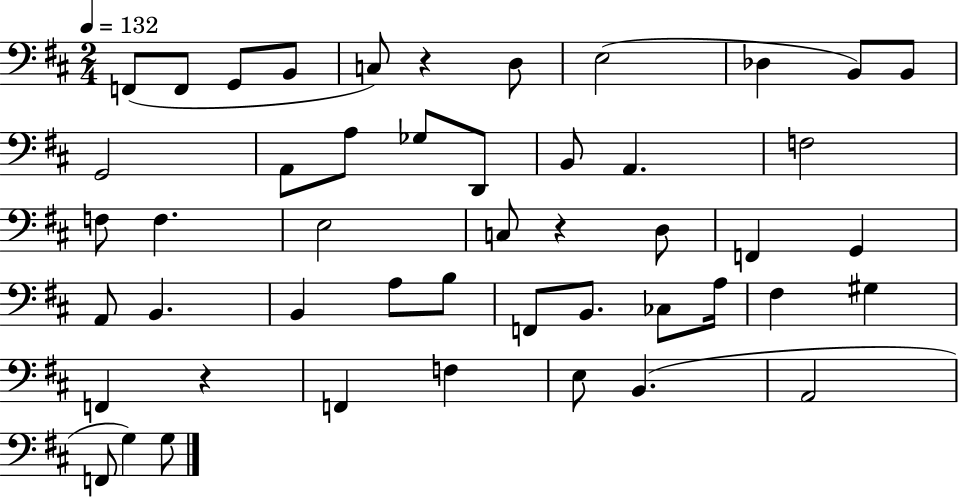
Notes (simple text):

F2/e F2/e G2/e B2/e C3/e R/q D3/e E3/h Db3/q B2/e B2/e G2/h A2/e A3/e Gb3/e D2/e B2/e A2/q. F3/h F3/e F3/q. E3/h C3/e R/q D3/e F2/q G2/q A2/e B2/q. B2/q A3/e B3/e F2/e B2/e. Cb3/e A3/s F#3/q G#3/q F2/q R/q F2/q F3/q E3/e B2/q. A2/h F2/e G3/q G3/e